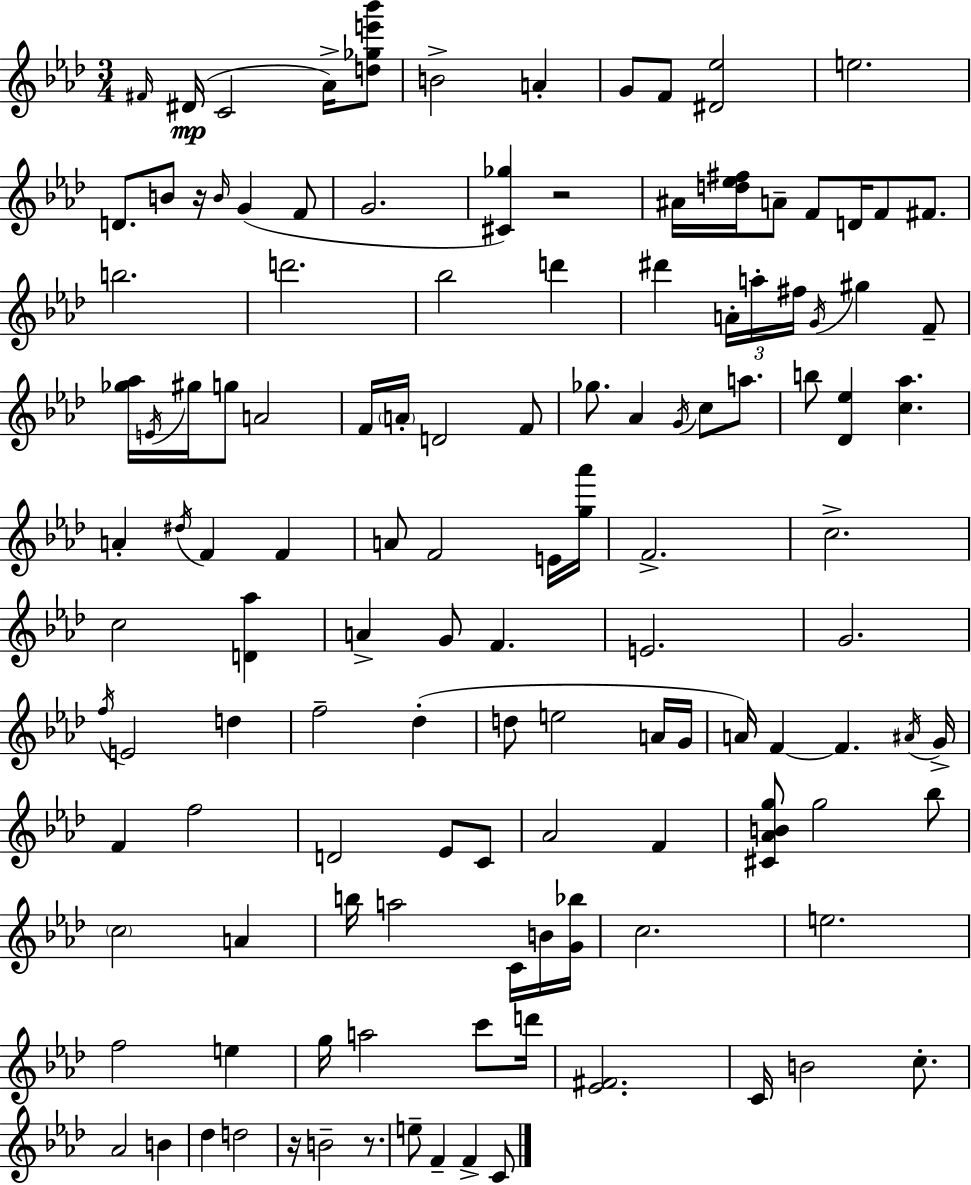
{F#4/s} D#4/s C4/h Ab4/s [D5,Gb5,E6,Bb6]/e B4/h A4/q G4/e F4/e [D#4,Eb5]/h E5/h. D4/e. B4/e R/s {B4/s} G4/q F4/e G4/h. [C#4,Gb5]/q R/h A#4/s [D5,Eb5,F#5]/s A4/e F4/e D4/s F4/e F#4/e. B5/h. D6/h. Bb5/h D6/q D#6/q 3(A4/s A5/s F#5/s) {G4/s} G#5/q F4/e [Gb5,Ab5]/s {E4/s} G#5/s G5/e A4/h F4/s A4/s D4/h F4/e Gb5/e. Ab4/q {G4/s} C5/e A5/e. B5/e [Db4,Eb5]/q [C5,Ab5]/q. A4/q {D#5/s} F4/q F4/q A4/e F4/h E4/s [G5,Ab6]/s F4/h. C5/h. C5/h [D4,Ab5]/q A4/q G4/e F4/q. E4/h. G4/h. {F5/s} E4/h D5/q F5/h Db5/q D5/e E5/h A4/s G4/s A4/s F4/q F4/q. {A#4/s} G4/s F4/q F5/h D4/h Eb4/e C4/e Ab4/h F4/q [C#4,Ab4,B4,G5]/e G5/h Bb5/e C5/h A4/q B5/s A5/h C4/s B4/s [G4,Bb5]/s C5/h. E5/h. F5/h E5/q G5/s A5/h C6/e D6/s [Eb4,F#4]/h. C4/s B4/h C5/e. Ab4/h B4/q Db5/q D5/h R/s B4/h R/e. E5/e F4/q F4/q C4/e